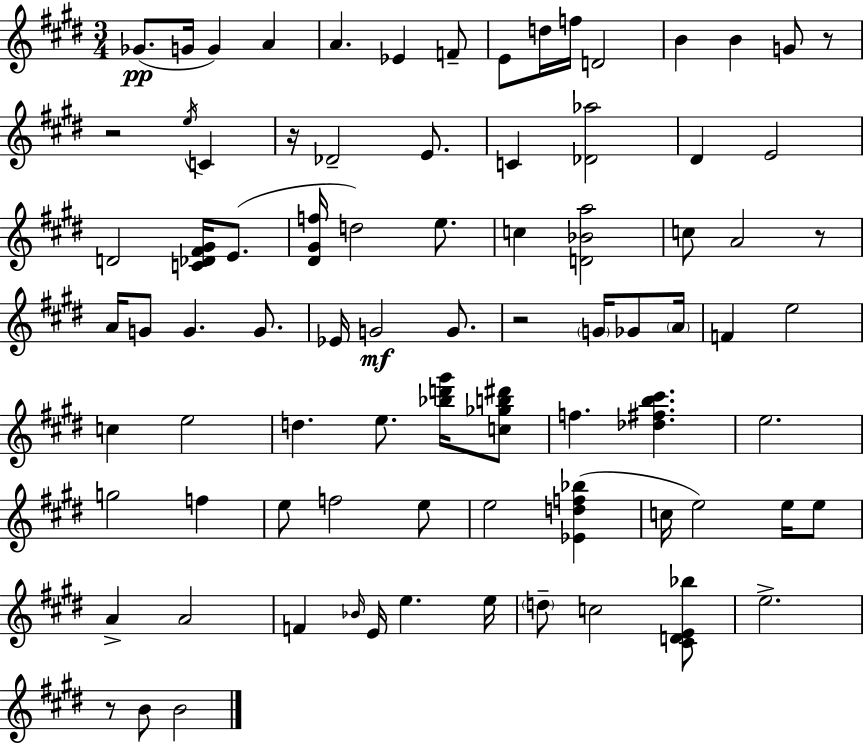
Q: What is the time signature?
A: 3/4